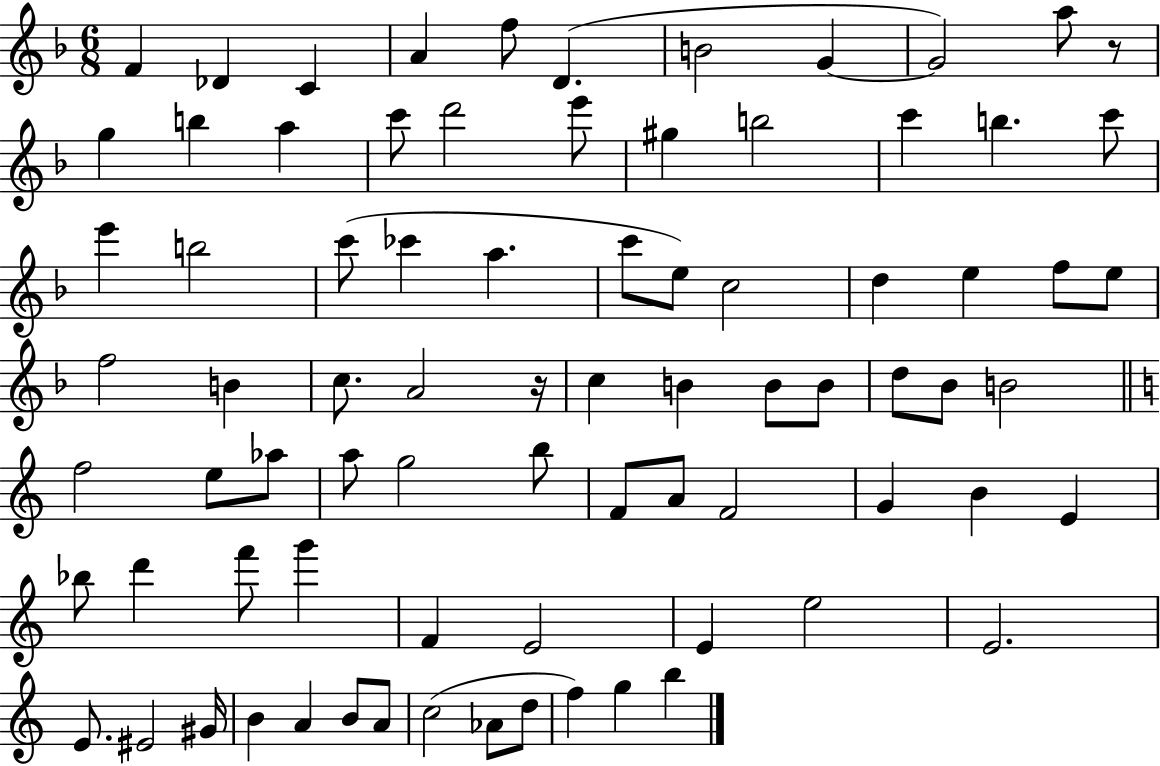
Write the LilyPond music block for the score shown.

{
  \clef treble
  \numericTimeSignature
  \time 6/8
  \key f \major
  f'4 des'4 c'4 | a'4 f''8 d'4.( | b'2 g'4~ | g'2) a''8 r8 | \break g''4 b''4 a''4 | c'''8 d'''2 e'''8 | gis''4 b''2 | c'''4 b''4. c'''8 | \break e'''4 b''2 | c'''8( ces'''4 a''4. | c'''8 e''8) c''2 | d''4 e''4 f''8 e''8 | \break f''2 b'4 | c''8. a'2 r16 | c''4 b'4 b'8 b'8 | d''8 bes'8 b'2 | \break \bar "||" \break \key c \major f''2 e''8 aes''8 | a''8 g''2 b''8 | f'8 a'8 f'2 | g'4 b'4 e'4 | \break bes''8 d'''4 f'''8 g'''4 | f'4 e'2 | e'4 e''2 | e'2. | \break e'8. eis'2 gis'16 | b'4 a'4 b'8 a'8 | c''2( aes'8 d''8 | f''4) g''4 b''4 | \break \bar "|."
}